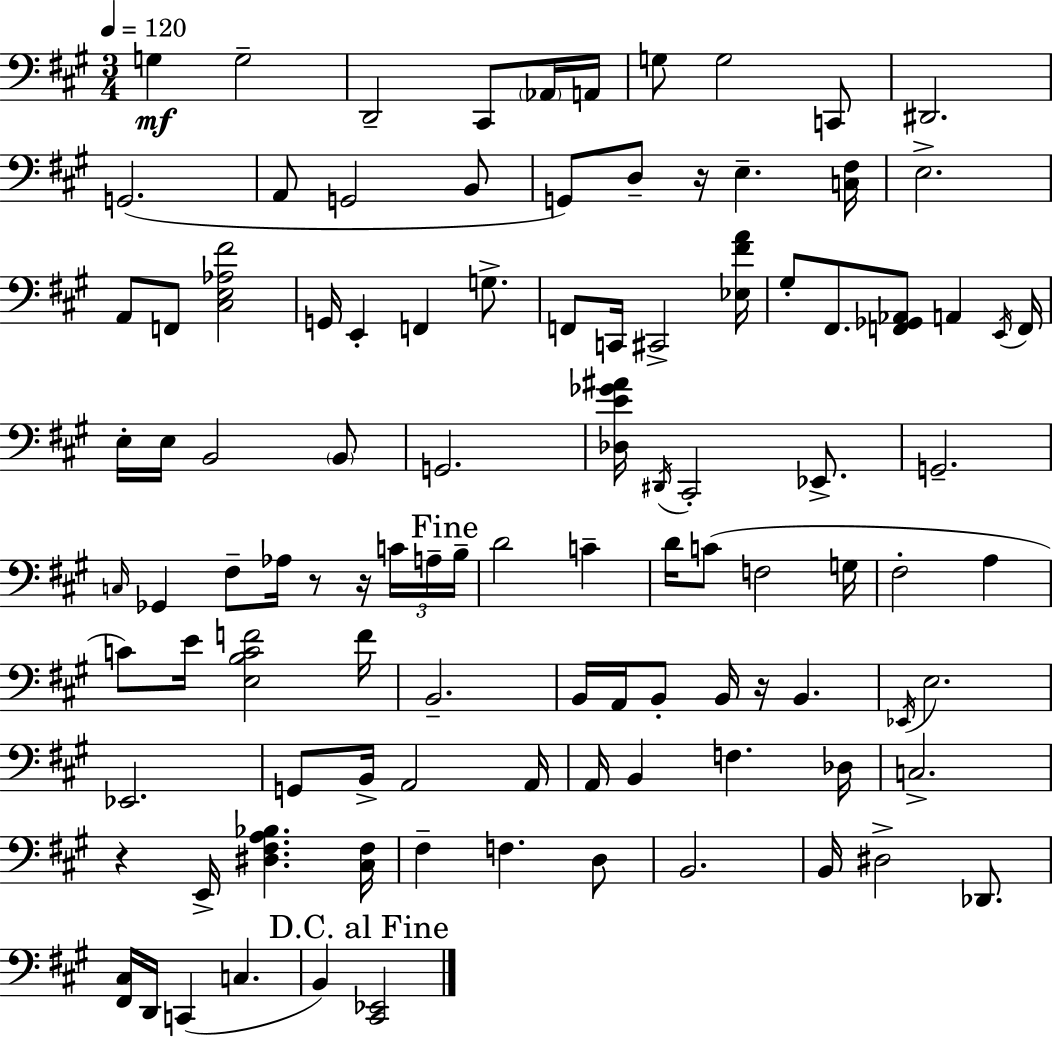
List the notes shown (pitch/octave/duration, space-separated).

G3/q G3/h D2/h C#2/e Ab2/s A2/s G3/e G3/h C2/e D#2/h. G2/h. A2/e G2/h B2/e G2/e D3/e R/s E3/q. [C3,F#3]/s E3/h. A2/e F2/e [C#3,E3,Ab3,F#4]/h G2/s E2/q F2/q G3/e. F2/e C2/s C#2/h [Eb3,F#4,A4]/s G#3/e F#2/e. [F2,Gb2,Ab2]/e A2/q {E2/s} F2/s E3/s E3/s B2/h B2/e G2/h. [Db3,E4,Gb4,A#4]/s {D#2/s} C#2/h Eb2/e. G2/h. {C3/s} Gb2/q F#3/e Ab3/s R/e R/s 3(C4/s A3/s B3/s) D4/h C4/q D4/s C4/e F3/h G3/s F#3/h A3/q C4/e E4/s [E3,B3,C4,F4]/h F4/s B2/h. B2/s A2/s B2/e B2/s R/s B2/q. {Eb2/s} E3/h. Eb2/h. G2/e B2/s A2/h A2/s A2/s B2/q F3/q. Db3/s C3/h. R/q E2/s [D#3,F#3,A3,Bb3]/q. [C#3,F#3]/s F#3/q F3/q. D3/e B2/h. B2/s D#3/h Db2/e. [F#2,C#3]/s D2/s C2/q C3/q. B2/q [C#2,Eb2]/h